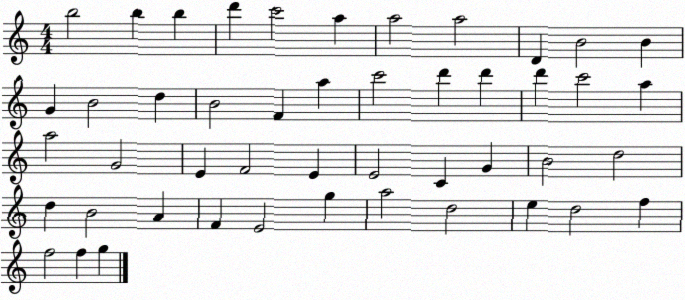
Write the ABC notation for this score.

X:1
T:
M:4/4
L:1/8
K:C
b4 b2 b2 | d'2 c'4 a2 | a4 a4 | D2 B4 B2 |
G2 B4 d2 | B4 F2 a2 | c'4 d'2 d'2 | d'2 c'4 a2 |
a4 G4 | E2 F4 E2 | E4 C2 G2 | B4 d4 |
d2 B4 A2 | F2 E4 g2 | a4 d4 | e2 d4 f2 |
f4 f2 g2 |]